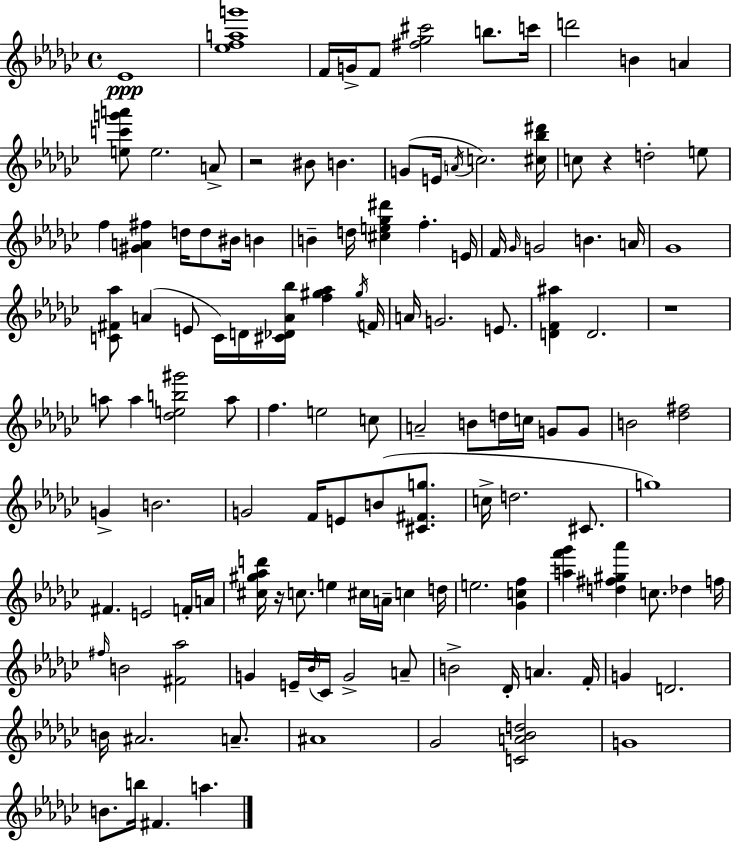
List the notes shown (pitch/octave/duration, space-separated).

Eb4/w [Eb5,F5,A5,G6]/w F4/s G4/s F4/e [F#5,Gb5,C#6]/h B5/e. C6/s D6/h B4/q A4/q [E5,C6,G6,A6]/e E5/h. A4/e R/h B#4/e B4/q. G4/e E4/s {A4/s} C5/h. [C#5,Bb5,D#6]/s C5/e R/q D5/h E5/e F5/q [G#4,A4,F#5]/q D5/s D5/e B#4/s B4/q B4/q D5/s [C#5,E5,Gb5,D#6]/q F5/q. E4/s F4/s {Gb4/s} G4/h B4/q. A4/s Gb4/w [C4,F#4,Ab5]/e A4/q E4/e C4/s D4/s [C#4,Db4,A4,Bb5]/s [F5,G#5,Ab5]/q {G#5/s} F4/s A4/s G4/h. E4/e. [D4,F4,A#5]/q D4/h. R/w A5/e A5/q [Db5,E5,B5,G#6]/h A5/e F5/q. E5/h C5/e A4/h B4/e D5/s C5/s G4/e G4/e B4/h [Db5,F#5]/h G4/q B4/h. G4/h F4/s E4/e B4/e [C#4,F#4,G5]/e. C5/s D5/h. C#4/e. G5/w F#4/q. E4/h F4/s A4/s [C#5,G#5,Ab5,D6]/s R/s C5/e. E5/q C#5/s A4/s C5/q D5/s E5/h. [Gb4,C5,F5]/q [A5,F6,Gb6]/q [D5,F#5,G#5,Ab6]/q C5/e. Db5/q F5/s {F#5/s} B4/h [F#4,Ab5]/h G4/q E4/s {Bb4/s} Cb4/s G4/h A4/e B4/h Db4/s A4/q. F4/s G4/q D4/h. B4/s A#4/h. A4/e. A#4/w Gb4/h [C4,A4,Bb4,D5]/h G4/w B4/e. B5/s F#4/q. A5/q.